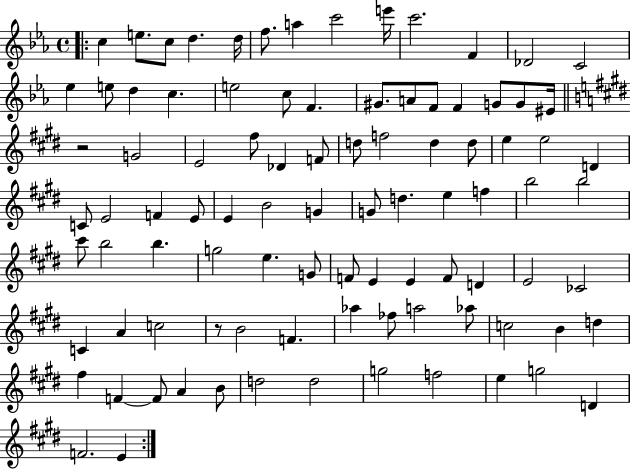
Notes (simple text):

C5/q E5/e. C5/e D5/q. D5/s F5/e. A5/q C6/h E6/s C6/h. F4/q Db4/h C4/h Eb5/q E5/e D5/q C5/q. E5/h C5/e F4/q. G#4/e. A4/e F4/e F4/q G4/e G4/e E#4/s R/h G4/h E4/h F#5/e Db4/q F4/e D5/e F5/h D5/q D5/e E5/q E5/h D4/q C4/e E4/h F4/q E4/e E4/q B4/h G4/q G4/e D5/q. E5/q F5/q B5/h B5/h C#6/e B5/h B5/q. G5/h E5/q. G4/e F4/e E4/q E4/q F4/e D4/q E4/h Cb4/h C4/q A4/q C5/h R/e B4/h F4/q. Ab5/q Fb5/e A5/h Ab5/e C5/h B4/q D5/q F#5/q F4/q F4/e A4/q B4/e D5/h D5/h G5/h F5/h E5/q G5/h D4/q F4/h. E4/q